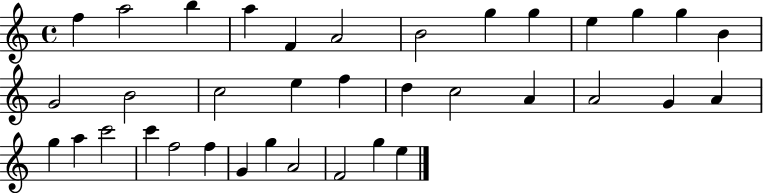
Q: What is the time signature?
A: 4/4